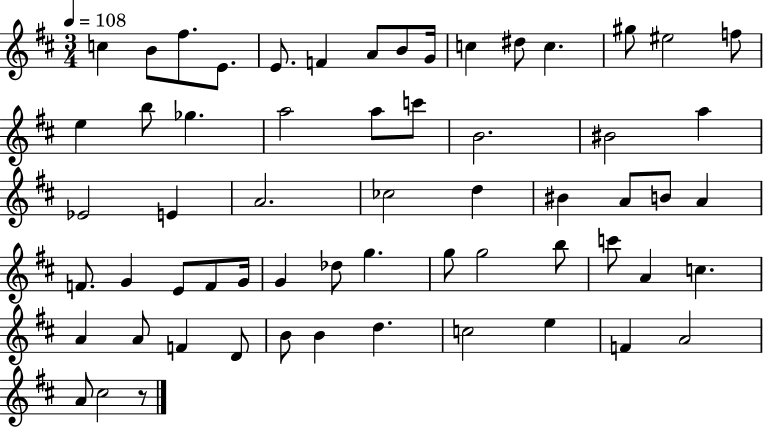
X:1
T:
M:3/4
L:1/8
Q:1/4=108
K:D
=c2 B f3/2 E3/2 | E3/2 =F2 A B G/2 | =c2 ^d =c3 | ^g ^e4 =f |
e2 b _g3 | a4 a =c' | B6 | ^B4 a2 |
_E4 =E2 | A6 | _c4 d2 | ^B2 A =B A2 |
=F3/2 G2 E =F G/2 | G2 _d g3 | g g4 b | =c' A2 =c3 |
A2 A =F2 D | B B2 d3 | =c4 e2 | =F2 A4 |
A c4 z |]